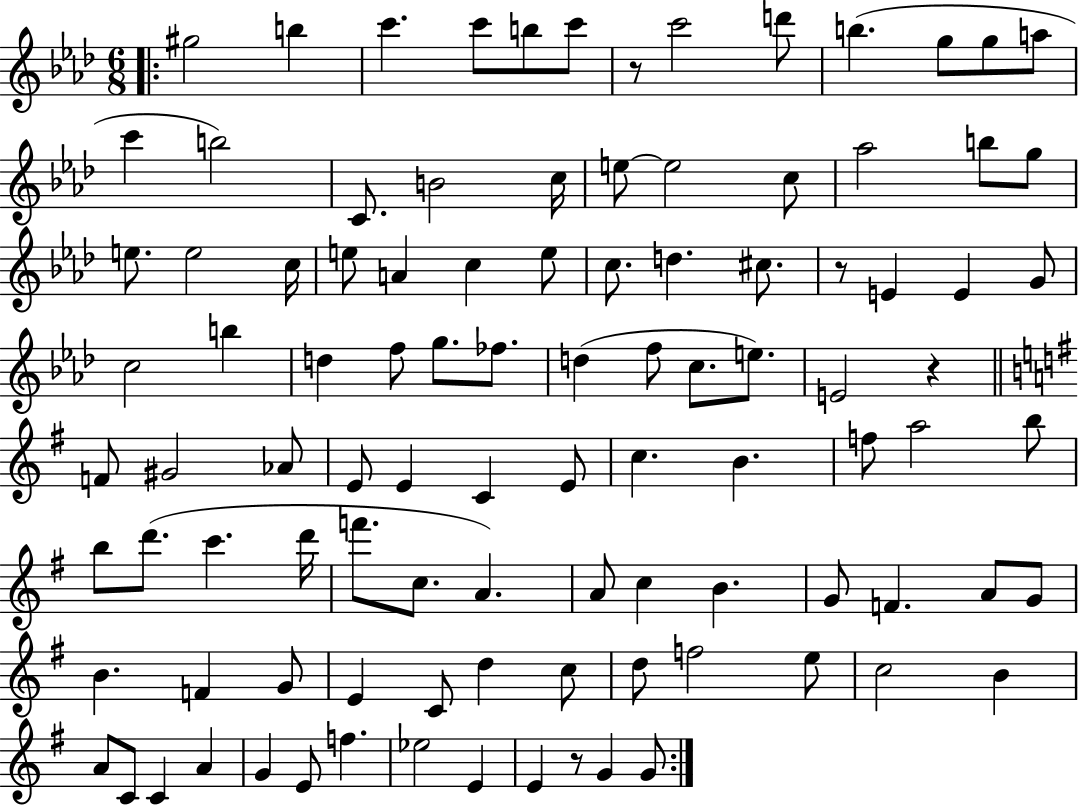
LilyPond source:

{
  \clef treble
  \numericTimeSignature
  \time 6/8
  \key aes \major
  \repeat volta 2 { \bar ".|:" gis''2 b''4 | c'''4. c'''8 b''8 c'''8 | r8 c'''2 d'''8 | b''4.( g''8 g''8 a''8 | \break c'''4 b''2) | c'8. b'2 c''16 | e''8~ e''2 c''8 | aes''2 b''8 g''8 | \break e''8. e''2 c''16 | e''8 a'4 c''4 e''8 | c''8. d''4. cis''8. | r8 e'4 e'4 g'8 | \break c''2 b''4 | d''4 f''8 g''8. fes''8. | d''4( f''8 c''8. e''8.) | e'2 r4 | \break \bar "||" \break \key e \minor f'8 gis'2 aes'8 | e'8 e'4 c'4 e'8 | c''4. b'4. | f''8 a''2 b''8 | \break b''8 d'''8.( c'''4. d'''16 | f'''8. c''8. a'4.) | a'8 c''4 b'4. | g'8 f'4. a'8 g'8 | \break b'4. f'4 g'8 | e'4 c'8 d''4 c''8 | d''8 f''2 e''8 | c''2 b'4 | \break a'8 c'8 c'4 a'4 | g'4 e'8 f''4. | ees''2 e'4 | e'4 r8 g'4 g'8 | \break }
}